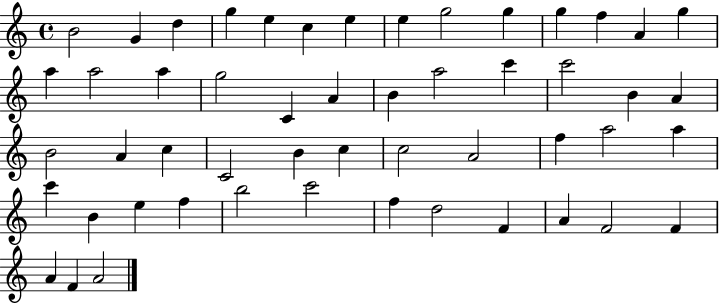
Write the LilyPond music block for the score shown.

{
  \clef treble
  \time 4/4
  \defaultTimeSignature
  \key c \major
  b'2 g'4 d''4 | g''4 e''4 c''4 e''4 | e''4 g''2 g''4 | g''4 f''4 a'4 g''4 | \break a''4 a''2 a''4 | g''2 c'4 a'4 | b'4 a''2 c'''4 | c'''2 b'4 a'4 | \break b'2 a'4 c''4 | c'2 b'4 c''4 | c''2 a'2 | f''4 a''2 a''4 | \break c'''4 b'4 e''4 f''4 | b''2 c'''2 | f''4 d''2 f'4 | a'4 f'2 f'4 | \break a'4 f'4 a'2 | \bar "|."
}